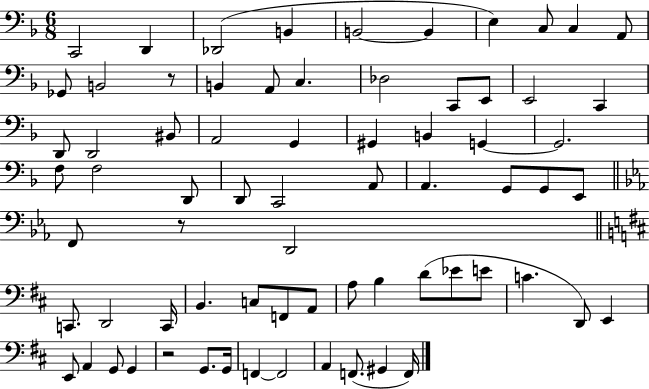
{
  \clef bass
  \numericTimeSignature
  \time 6/8
  \key f \major
  c,2 d,4 | des,2( b,4 | b,2~ b,4 | e4) c8 c4 a,8 | \break ges,8 b,2 r8 | b,4 a,8 c4. | des2 c,8 e,8 | e,2 c,4 | \break d,8 d,2 bis,8 | a,2 g,4 | gis,4 b,4 g,4~ | g,2. | \break f8 f2 d,8 | d,8 c,2 a,8 | a,4. g,8 g,8 e,8 | \bar "||" \break \key c \minor f,8 r8 d,2 | \bar "||" \break \key b \minor c,8. d,2 c,16 | b,4. c8 f,8 a,8 | a8 b4 d'8( ees'8 e'8 | c'4. d,8) e,4 | \break e,8 a,4 g,8 g,4 | r2 g,8. g,16 | f,4~ f,2 | a,4 f,8.( gis,4 f,16) | \break \bar "|."
}